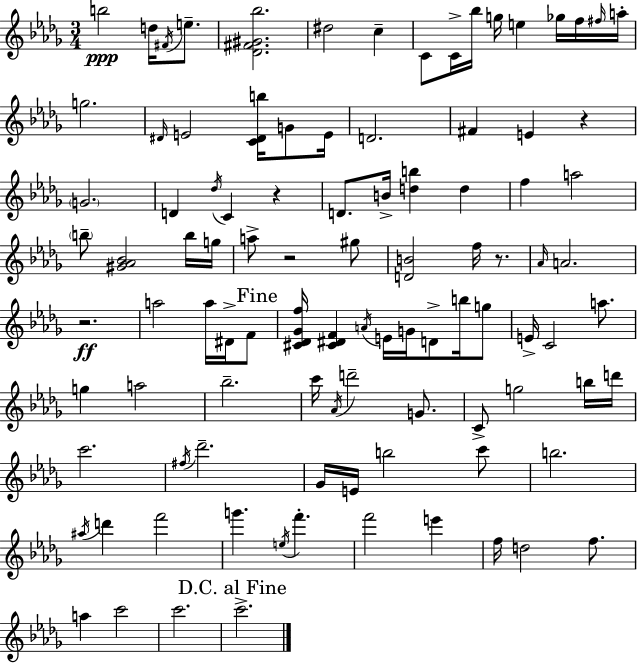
X:1
T:
M:3/4
L:1/8
K:Bbm
!ppp!=b4 =d/2 {/^F/2} !tenuto!=e3/2 | [D^F^Gb]6 | ^d4 !tenuto!c2 | C !accent!C/2 b/2 =g/2 =e2 _g/2 f/2 {^f/2} .=a/2 |
=g6 | {^D/2} =E4 [C^D=b]/2 =G =E/2 | =D6 | ^F2 =E2 z2 |
=G6 | =D2 {/_d/2} C2 z2 | =D3/2 !accent!=B/2 [=d=b]2 =d2 | f2 =a4 |
!tenuto!=b [^GA_B]4 =b/2 =g/2 | !accent!=a z4 ^g | [=D=B]4 f/2 z3/2 | {A/2} =A6 |
!ff!z6 | =a4 =a/2 !accent!^D/2 F "^Fine"| [^CDGf]/2 [^C^DF]2 {/=A/2} =E/2 =G/2 !accent!=D =b/2 =g | !accent!=E/2 C4 =a3/2 |
=g2 =a4 | !tenuto!b6 | c'/2 {/A/2} !tenuto!=d'4 =G3/2 | !accent!C =g4 =b/2 =d'/2 |
c'6 | {/^f/2} !tenuto!d'6 | G/2 =E/2 =b4 c' | =b6 |
{/^a/2} =d'2 f'4 | =g'3 {/=e/2} .f'3 | f'4 =e'2 | f/2 =d4 f3/2 |
=a2 c'4 | c'6 | !accent!c'6 "^D.C. al Fine"|]